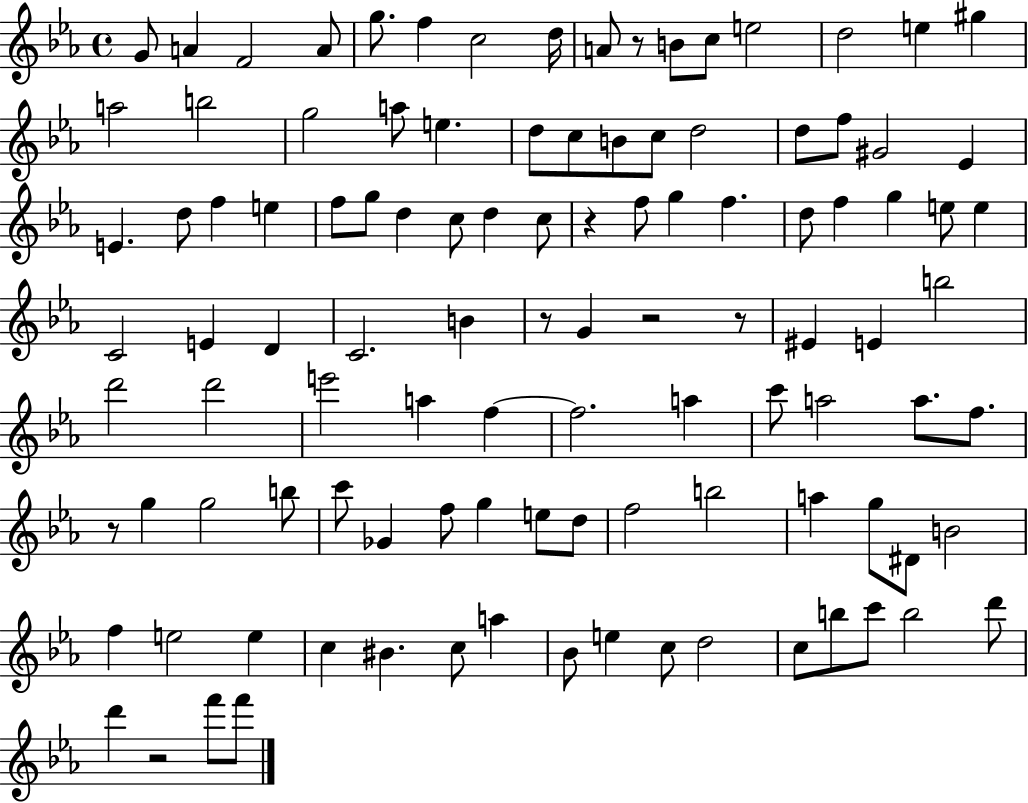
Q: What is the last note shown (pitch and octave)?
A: F6